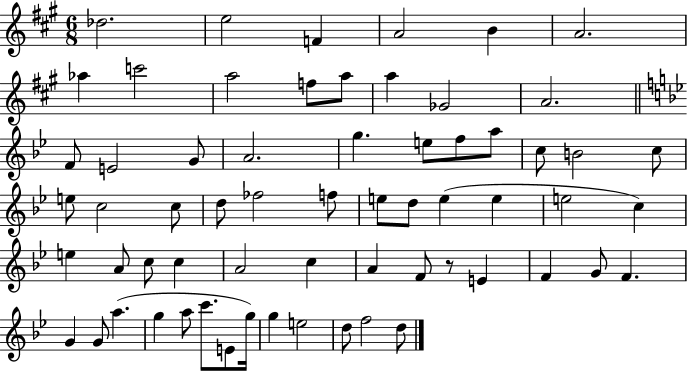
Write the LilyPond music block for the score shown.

{
  \clef treble
  \numericTimeSignature
  \time 6/8
  \key a \major
  des''2. | e''2 f'4 | a'2 b'4 | a'2. | \break aes''4 c'''2 | a''2 f''8 a''8 | a''4 ges'2 | a'2. | \break \bar "||" \break \key bes \major f'8 e'2 g'8 | a'2. | g''4. e''8 f''8 a''8 | c''8 b'2 c''8 | \break e''8 c''2 c''8 | d''8 fes''2 f''8 | e''8 d''8 e''4( e''4 | e''2 c''4) | \break e''4 a'8 c''8 c''4 | a'2 c''4 | a'4 f'8 r8 e'4 | f'4 g'8 f'4. | \break g'4 g'8 a''4.( | g''4 a''8 c'''8. e'8 g''16) | g''4 e''2 | d''8 f''2 d''8 | \break \bar "|."
}